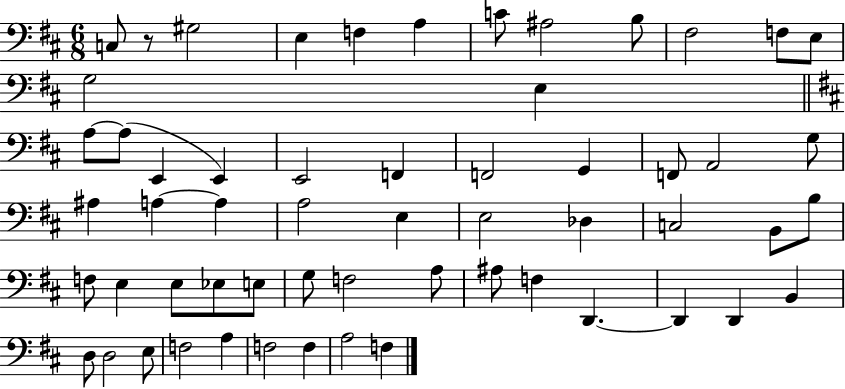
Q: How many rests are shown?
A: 1